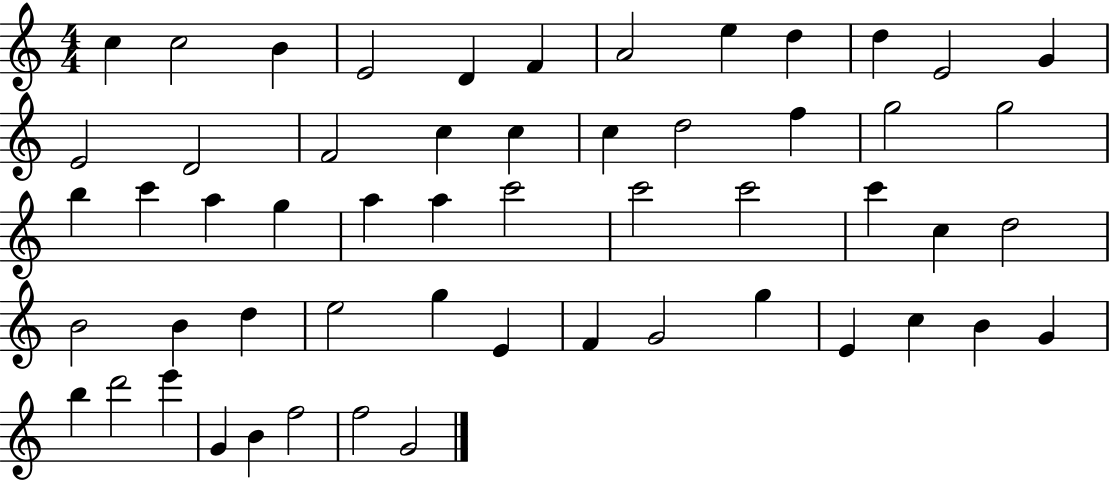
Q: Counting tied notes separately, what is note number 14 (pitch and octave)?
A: D4